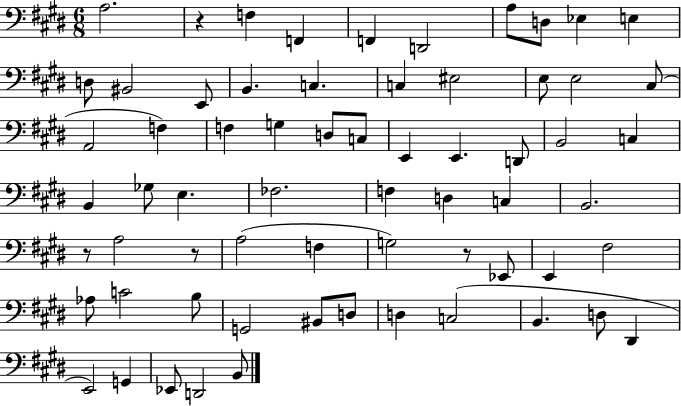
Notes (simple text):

A3/h. R/q F3/q F2/q F2/q D2/h A3/e D3/e Eb3/q E3/q D3/e B#2/h E2/e B2/q. C3/q. C3/q E#3/h E3/e E3/h C#3/e A2/h F3/q F3/q G3/q D3/e C3/e E2/q E2/q. D2/e B2/h C3/q B2/q Gb3/e E3/q. Fb3/h. F3/q D3/q C3/q B2/h. R/e A3/h R/e A3/h F3/q G3/h R/e Eb2/e E2/q F#3/h Ab3/e C4/h B3/e G2/h B#2/e D3/e D3/q C3/h B2/q. D3/e D#2/q E2/h G2/q Eb2/e D2/h B2/e